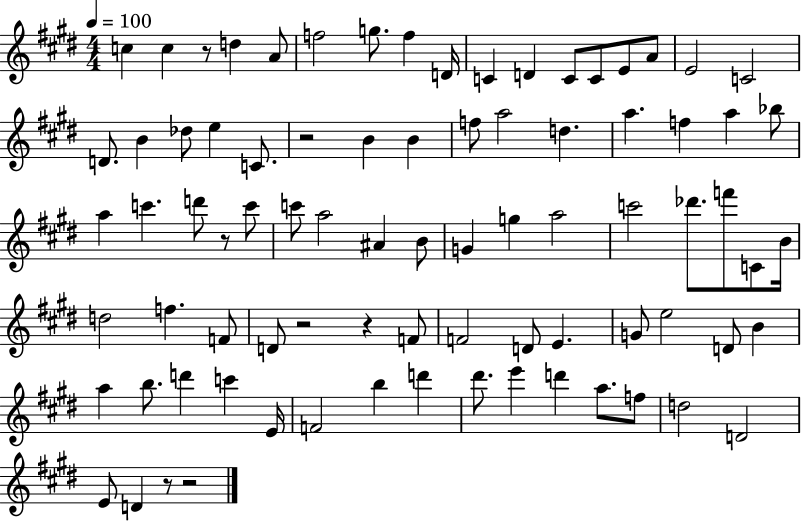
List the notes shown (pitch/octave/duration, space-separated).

C5/q C5/q R/e D5/q A4/e F5/h G5/e. F5/q D4/s C4/q D4/q C4/e C4/e E4/e A4/e E4/h C4/h D4/e. B4/q Db5/e E5/q C4/e. R/h B4/q B4/q F5/e A5/h D5/q. A5/q. F5/q A5/q Bb5/e A5/q C6/q. D6/e R/e C6/e C6/e A5/h A#4/q B4/e G4/q G5/q A5/h C6/h Db6/e. F6/e C4/e B4/s D5/h F5/q. F4/e D4/e R/h R/q F4/e F4/h D4/e E4/q. G4/e E5/h D4/e B4/q A5/q B5/e. D6/q C6/q E4/s F4/h B5/q D6/q D#6/e. E6/q D6/q A5/e. F5/e D5/h D4/h E4/e D4/q R/e R/h